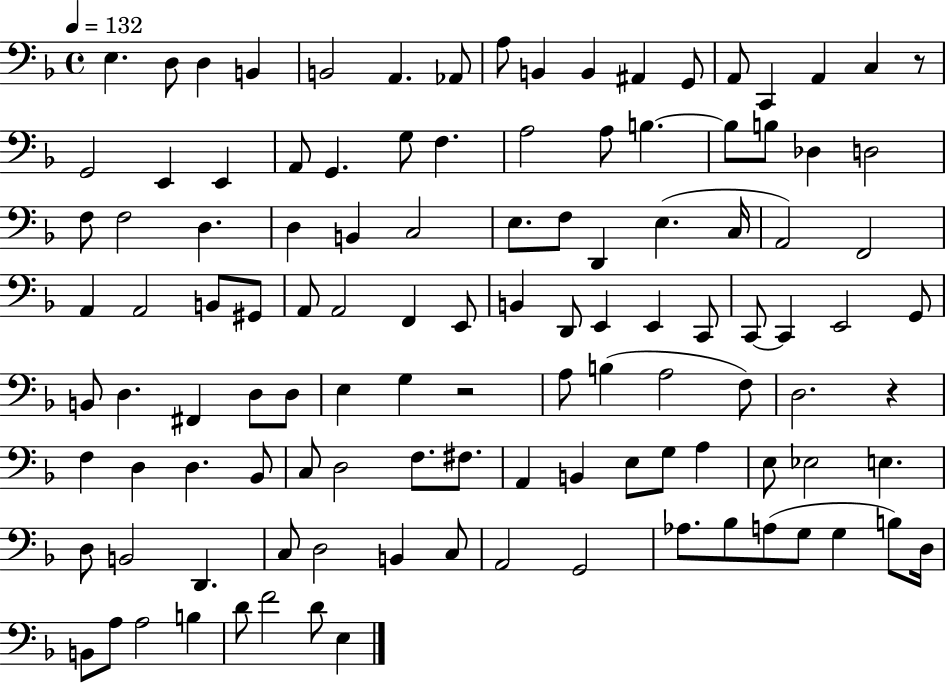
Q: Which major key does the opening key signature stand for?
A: F major